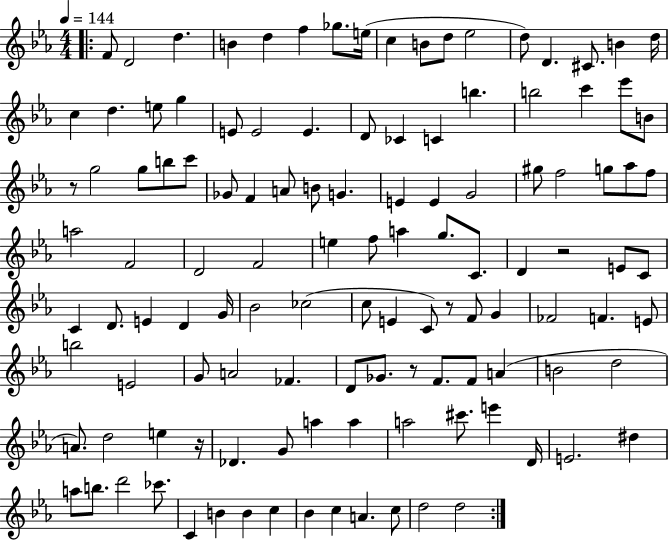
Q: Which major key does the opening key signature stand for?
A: Eb major